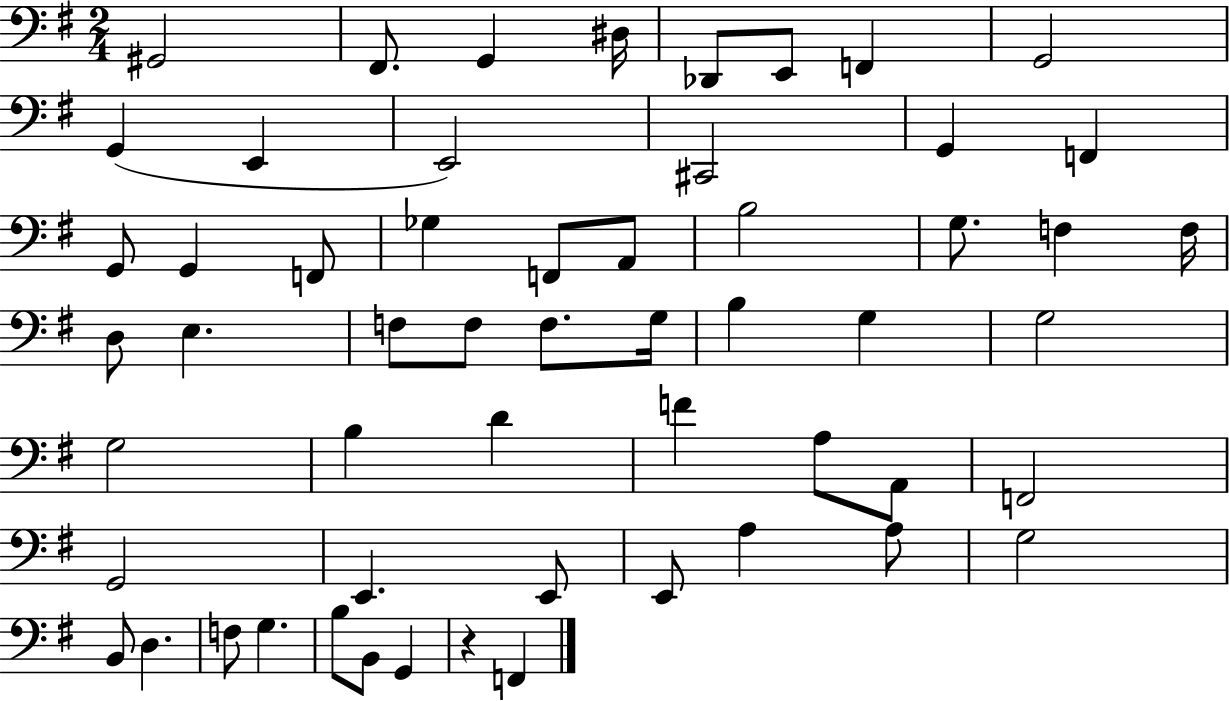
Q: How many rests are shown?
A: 1